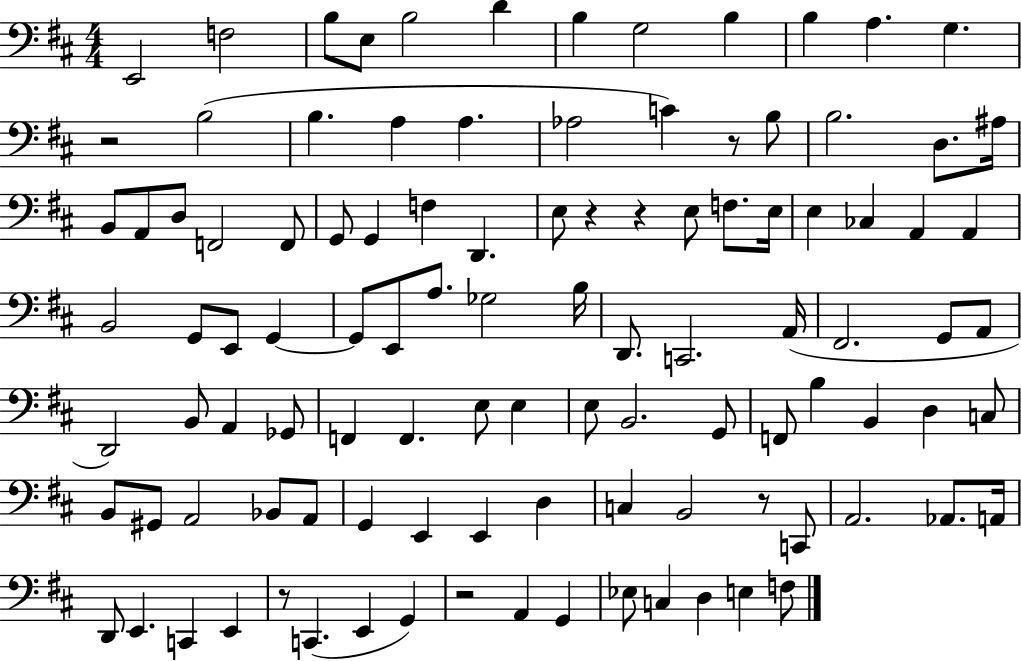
{
  \clef bass
  \numericTimeSignature
  \time 4/4
  \key d \major
  e,2 f2 | b8 e8 b2 d'4 | b4 g2 b4 | b4 a4. g4. | \break r2 b2( | b4. a4 a4. | aes2 c'4) r8 b8 | b2. d8. ais16 | \break b,8 a,8 d8 f,2 f,8 | g,8 g,4 f4 d,4. | e8 r4 r4 e8 f8. e16 | e4 ces4 a,4 a,4 | \break b,2 g,8 e,8 g,4~ | g,8 e,8 a8. ges2 b16 | d,8. c,2. a,16( | fis,2. g,8 a,8 | \break d,2) b,8 a,4 ges,8 | f,4 f,4. e8 e4 | e8 b,2. g,8 | f,8 b4 b,4 d4 c8 | \break b,8 gis,8 a,2 bes,8 a,8 | g,4 e,4 e,4 d4 | c4 b,2 r8 c,8 | a,2. aes,8. a,16 | \break d,8 e,4. c,4 e,4 | r8 c,4.( e,4 g,4) | r2 a,4 g,4 | ees8 c4 d4 e4 f8 | \break \bar "|."
}